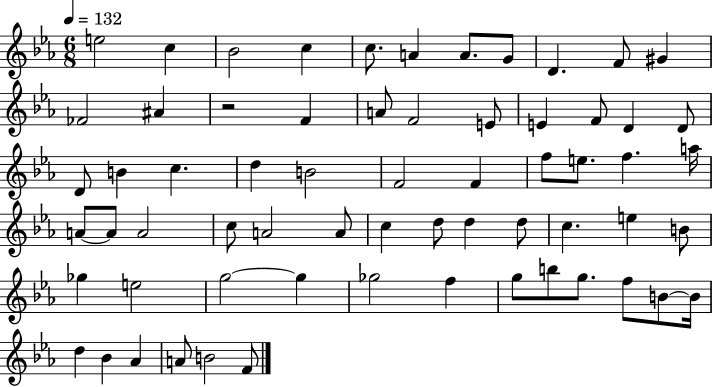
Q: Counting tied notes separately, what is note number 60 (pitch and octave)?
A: Ab4